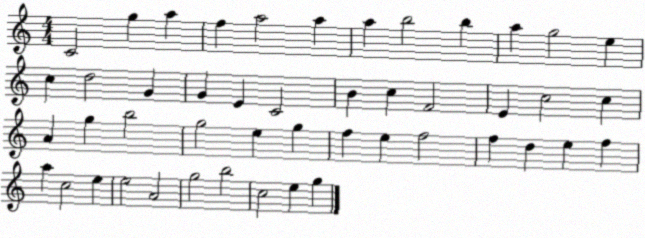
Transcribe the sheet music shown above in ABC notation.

X:1
T:
M:4/4
L:1/8
K:C
C4 g2 a2 | f2 a4 a2 | a2 b4 b2 | a2 g4 e2 |
c2 d4 G2 | G2 E2 C4 | B2 c2 F4 | E2 c4 c2 |
A2 g2 b4 | g4 e2 g2 | f2 e2 f4 | f2 d2 e2 f2 |
a2 c4 e2 | e4 A4 | g4 b4 | c4 e2 g2 |]